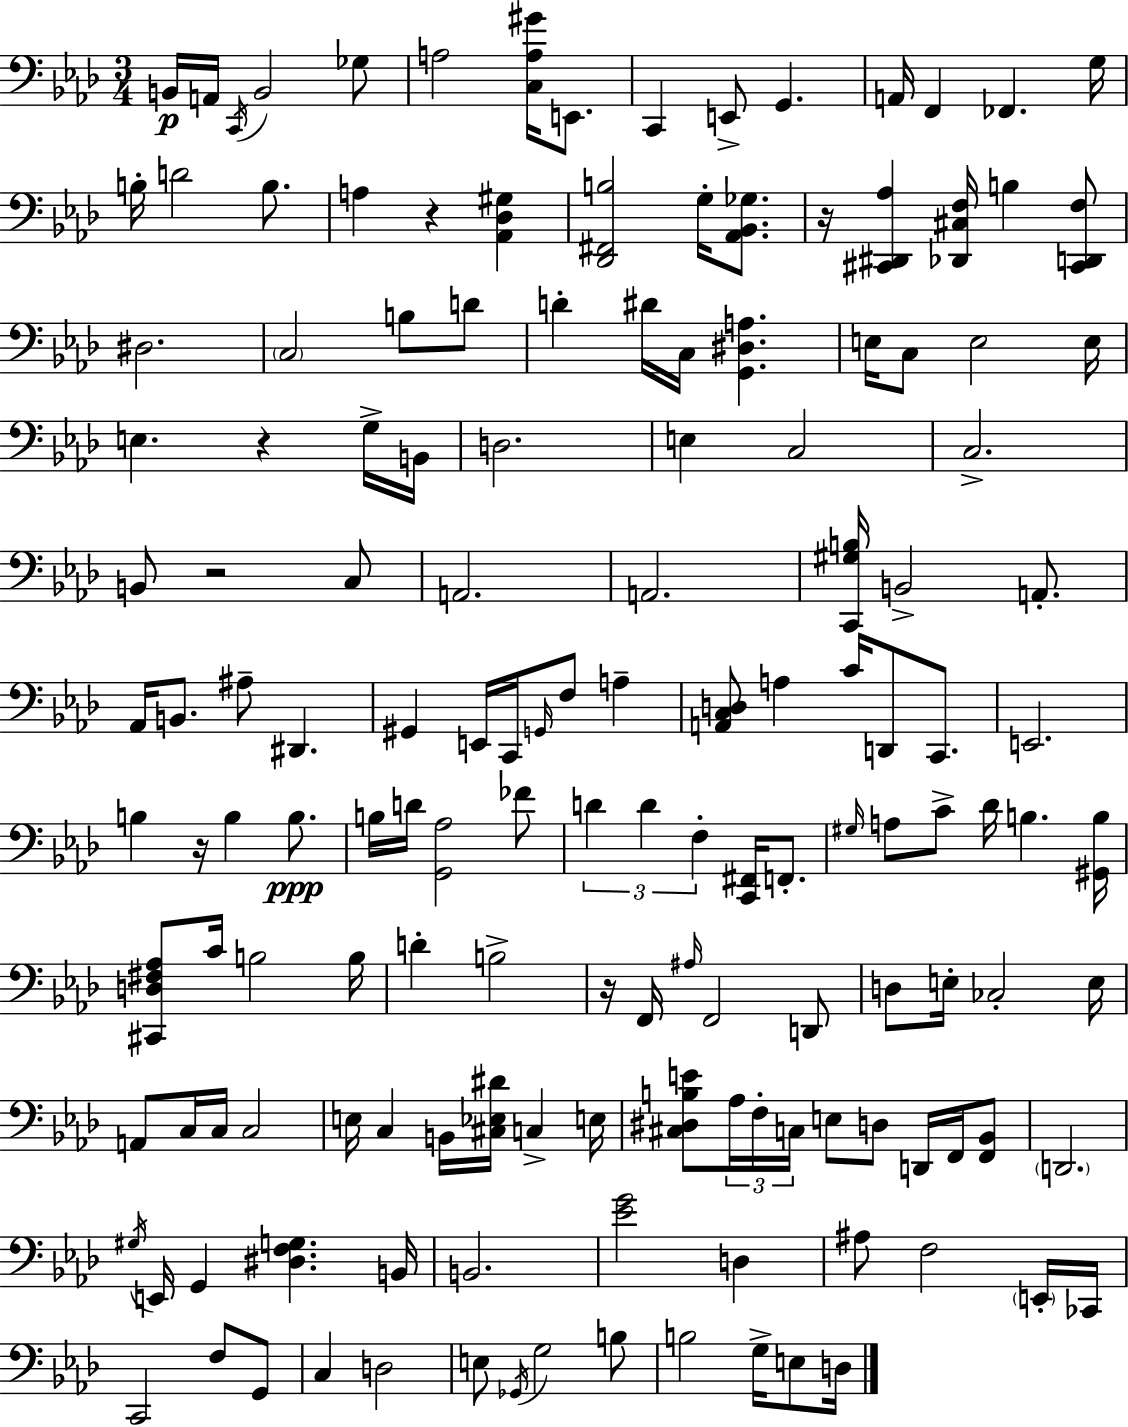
{
  \clef bass
  \numericTimeSignature
  \time 3/4
  \key aes \major
  b,16\p a,16 \acciaccatura { c,16 } b,2 ges8 | a2 <c a gis'>16 e,8. | c,4 e,8-> g,4. | a,16 f,4 fes,4. g16 | \break b16-. d'2 b8. | a4 r4 <aes, des gis>4 | <des, fis, b>2 g16-. <aes, bes, ges>8. | r16 <cis, dis, aes>4 <des, cis f>16 b4 <cis, d, f>8 | \break dis2. | \parenthesize c2 b8 d'8 | d'4-. dis'16 c16 <g, dis a>4. | e16 c8 e2 e16 | \break e4. r4 g16-> b,16 | d2. | e4 c2 | c2.-> | \break b,8 r2 c8 | a,2. | a,2. | <c, gis b>16 b,2-> a,8.-. | \break aes,16 b,8. ais8-- dis,4. | gis,4 e,16 c,16 \grace { g,16 } f8 a4-- | <a, c d>8 a4 c'16 d,8 c,8. | e,2. | \break b4 r16 b4 b8.\ppp | b16 d'16 <g, aes>2 fes'8 | \tuplet 3/2 { d'4 d'4 f4-. } <c, fis,>16 f,8.-. | \grace { gis16 } a8 c'8-> des'16 b4. <gis, b>16 | \break <cis, d fis aes>8 c'16 b2 b16 | d'4-. b2-> | r16 f,16 \grace { ais16 } f,2 d,8 | d8 e16-. ces2-. e16 | \break a,8 c16 c16 c2 | e16 c4 b,16 <cis ees dis'>16 c4-> e16 | <cis dis b e'>8 \tuplet 3/2 { aes16 f16-. c16 } e8 d8 d,16 f,16 <f, bes,>8 | \parenthesize d,2. | \break \acciaccatura { gis16 } e,16 g,4 <dis f g>4. b,16 | b,2. | <ees' g'>2 d4 | ais8 f2 \parenthesize e,16-. ces,16 | \break c,2 f8 g,8 | c4 d2 | e8 \acciaccatura { ges,16 } g2 b8 | b2 g16-> e8 d16 | \break \bar "|."
}